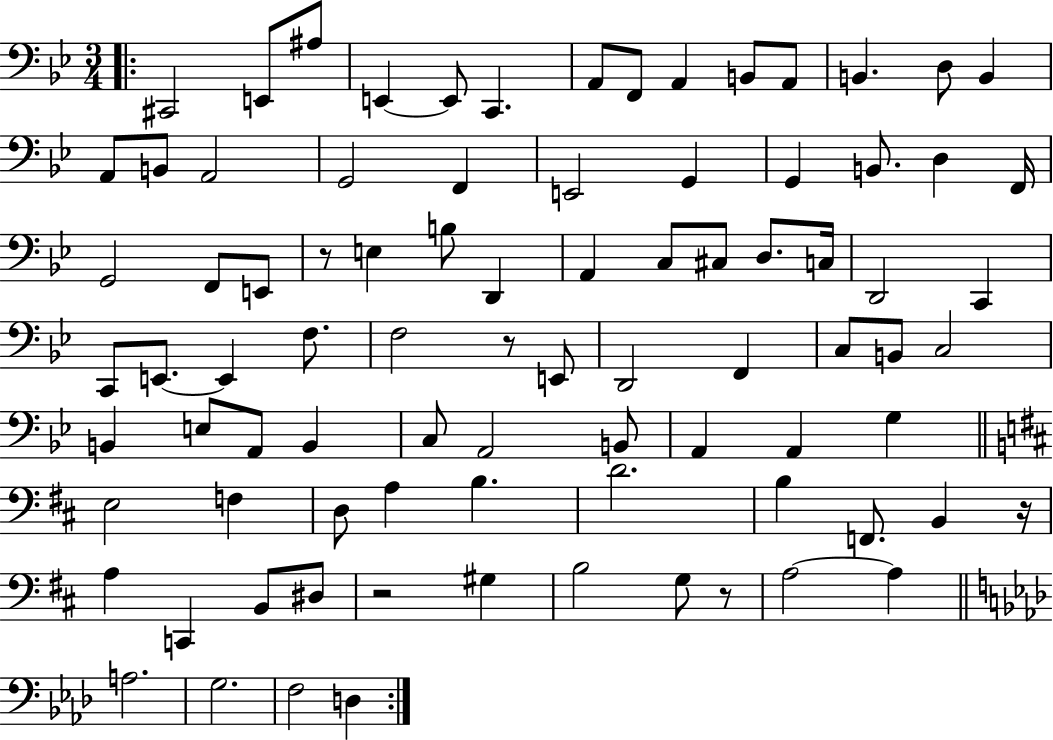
{
  \clef bass
  \numericTimeSignature
  \time 3/4
  \key bes \major
  \repeat volta 2 { \bar ".|:" cis,2 e,8 ais8 | e,4~ e,8 c,4. | a,8 f,8 a,4 b,8 a,8 | b,4. d8 b,4 | \break a,8 b,8 a,2 | g,2 f,4 | e,2 g,4 | g,4 b,8. d4 f,16 | \break g,2 f,8 e,8 | r8 e4 b8 d,4 | a,4 c8 cis8 d8. c16 | d,2 c,4 | \break c,8 e,8.~ e,4 f8. | f2 r8 e,8 | d,2 f,4 | c8 b,8 c2 | \break b,4 e8 a,8 b,4 | c8 a,2 b,8 | a,4 a,4 g4 | \bar "||" \break \key d \major e2 f4 | d8 a4 b4. | d'2. | b4 f,8. b,4 r16 | \break a4 c,4 b,8 dis8 | r2 gis4 | b2 g8 r8 | a2~ a4 | \break \bar "||" \break \key f \minor a2. | g2. | f2 d4 | }
}